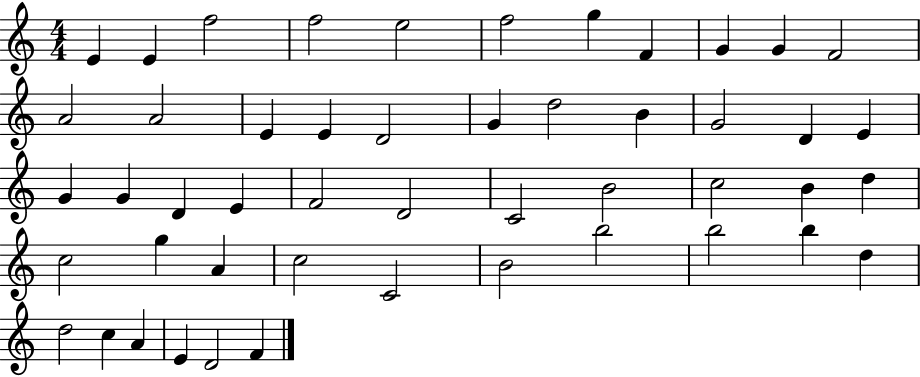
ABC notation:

X:1
T:
M:4/4
L:1/8
K:C
E2 E2 f4 | f4 e4 | f4 g2 F2 | G2 G2 F4 |
A4 A4 | E2 E2 D4 | G2 d4 B2 | G4 D2 E2 |
G2 G2 D2 E2 | F4 D4 | C4 B4 | c4 B2 d2 |
c4 g2 A2 | c4 C4 | B4 b4 | b4 b2 d2 |
d4 c2 A2 | E2 D4 F2 |]